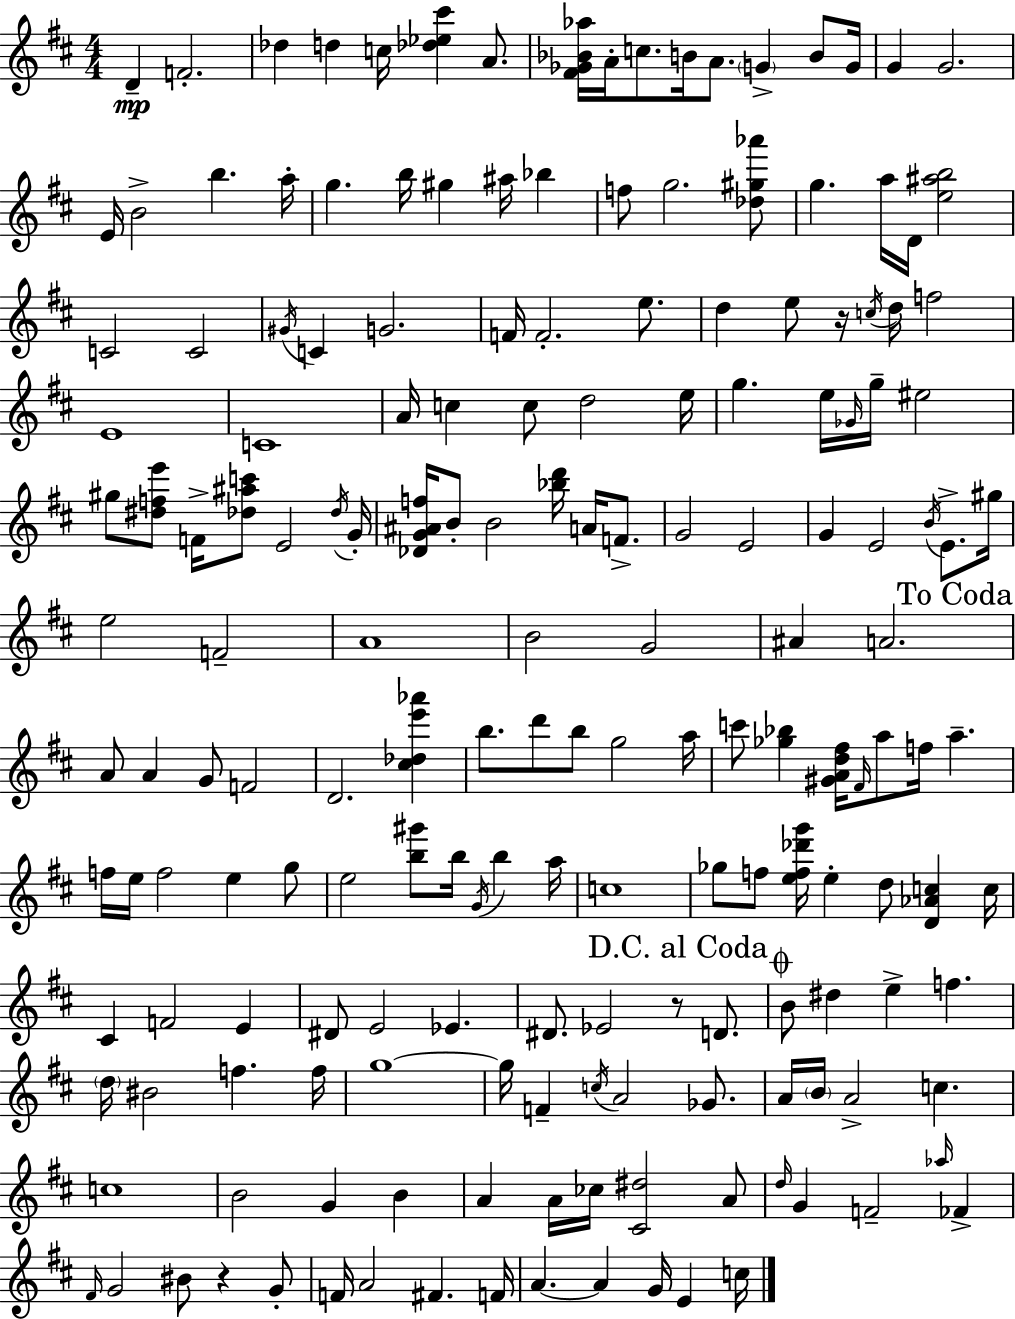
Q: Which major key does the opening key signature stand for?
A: D major